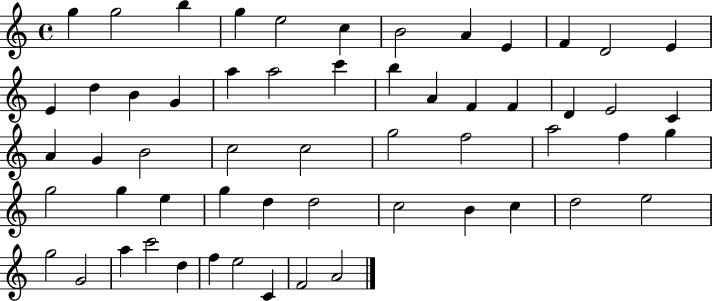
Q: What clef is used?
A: treble